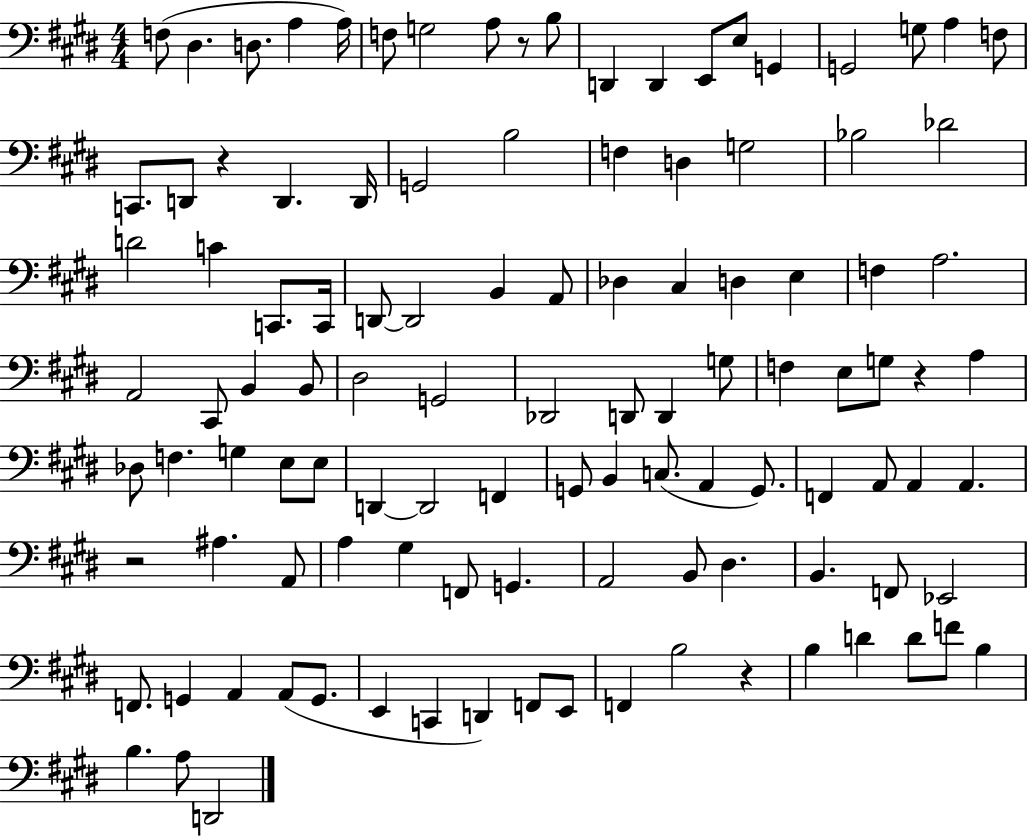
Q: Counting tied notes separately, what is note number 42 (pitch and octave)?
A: F3